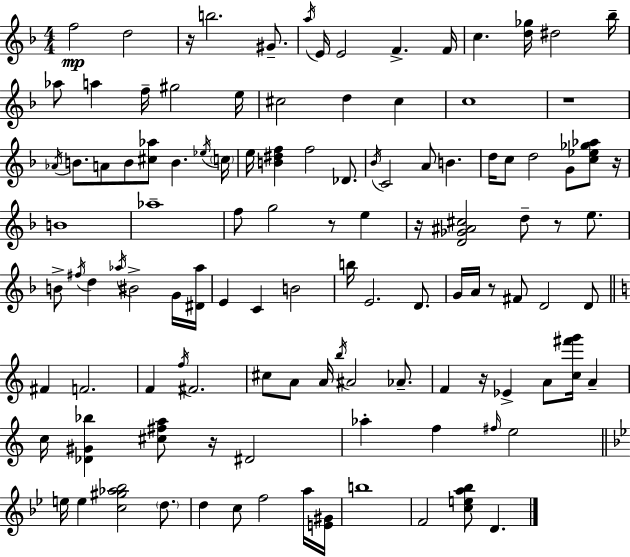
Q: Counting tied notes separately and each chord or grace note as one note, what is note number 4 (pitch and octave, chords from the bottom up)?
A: G#4